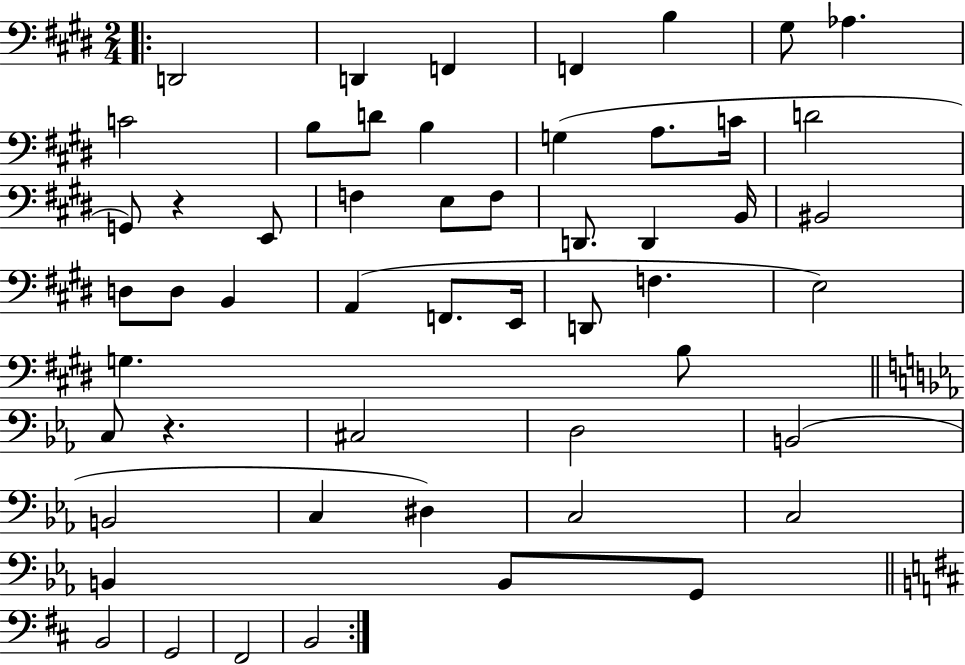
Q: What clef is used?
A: bass